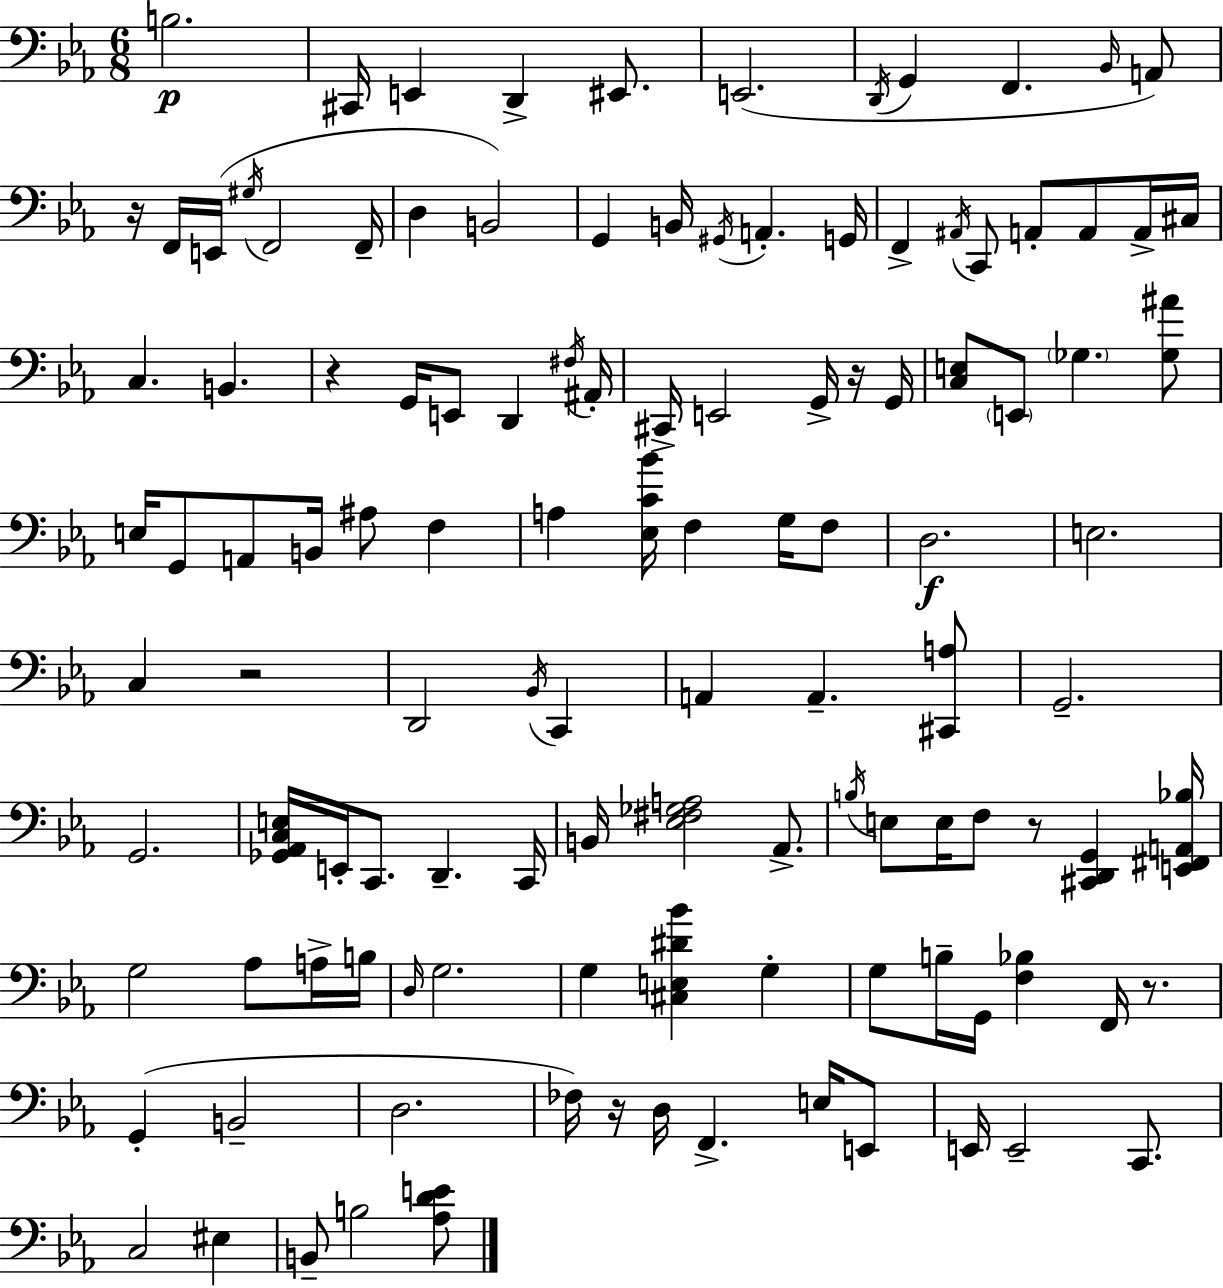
{
  \clef bass
  \numericTimeSignature
  \time 6/8
  \key ees \major
  b2.\p | cis,16 e,4 d,4-> eis,8. | e,2.( | \acciaccatura { d,16 } g,4 f,4. \grace { bes,16 } a,8) | \break r16 f,16 e,16( \acciaccatura { gis16 } f,2 f,16-- | d4 b,2) | g,4 b,16 \acciaccatura { gis,16 } a,4.-. g,16 | f,4-> \acciaccatura { ais,16 } c,8 a,8-. a,8 a,16-> cis16 | \break c4. b,4. | r4 g,16 e,8 d,4 \acciaccatura { fis16 } ais,16-. | cis,16-> e,2 g,16-> r16 g,16 | <c e>8 \parenthesize e,8 \parenthesize ges4. <ges ais'>8 | \break e16 g,8 a,8 b,16 ais8 f4 | a4 <ees c' bes'>16 f4 g16 f8 | d2.\f | e2. | \break c4 r2 | d,2 \acciaccatura { bes,16 } c,4 | a,4 a,4.-- <cis, a>8 | g,2.-- | \break g,2. | <ges, aes, c e>16 e,16-. c,8. d,4.-- c,16 | b,16 <ees fis ges a>2 aes,8.-> | \acciaccatura { b16 } e8 e16 f8 r8 <cis, d, g,>4 <e, fis, a, bes>16 | \break g2 aes8 a16-> b16 | \grace { d16 } g2. | g4 <cis e dis' bes'>4 g4-. | g8 b16-- g,16 <f bes>4 f,16 r8. | \break g,4-.( b,2-- | d2. | fes16) r16 d16 f,4.-> e16 e,8 | e,16 e,2-- c,8. | \break c2 eis4 | b,8-- b2 <aes d' e'>8 | \bar "|."
}